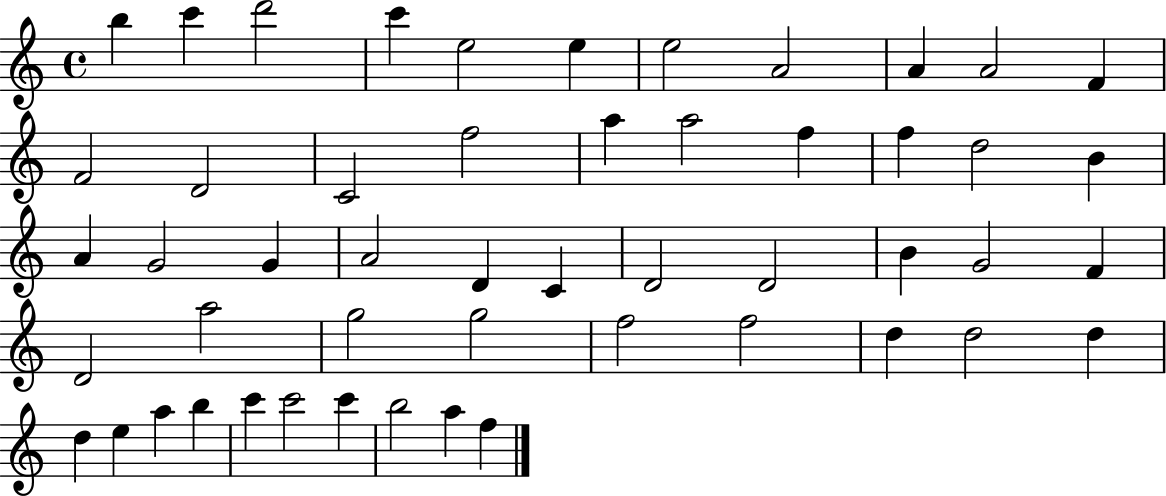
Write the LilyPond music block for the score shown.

{
  \clef treble
  \time 4/4
  \defaultTimeSignature
  \key c \major
  b''4 c'''4 d'''2 | c'''4 e''2 e''4 | e''2 a'2 | a'4 a'2 f'4 | \break f'2 d'2 | c'2 f''2 | a''4 a''2 f''4 | f''4 d''2 b'4 | \break a'4 g'2 g'4 | a'2 d'4 c'4 | d'2 d'2 | b'4 g'2 f'4 | \break d'2 a''2 | g''2 g''2 | f''2 f''2 | d''4 d''2 d''4 | \break d''4 e''4 a''4 b''4 | c'''4 c'''2 c'''4 | b''2 a''4 f''4 | \bar "|."
}